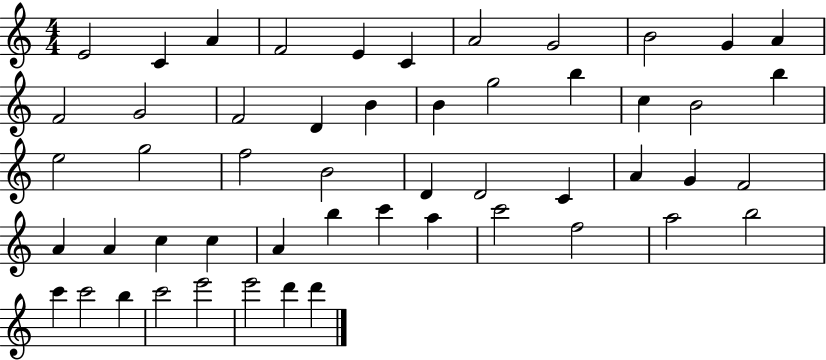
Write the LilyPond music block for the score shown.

{
  \clef treble
  \numericTimeSignature
  \time 4/4
  \key c \major
  e'2 c'4 a'4 | f'2 e'4 c'4 | a'2 g'2 | b'2 g'4 a'4 | \break f'2 g'2 | f'2 d'4 b'4 | b'4 g''2 b''4 | c''4 b'2 b''4 | \break e''2 g''2 | f''2 b'2 | d'4 d'2 c'4 | a'4 g'4 f'2 | \break a'4 a'4 c''4 c''4 | a'4 b''4 c'''4 a''4 | c'''2 f''2 | a''2 b''2 | \break c'''4 c'''2 b''4 | c'''2 e'''2 | e'''2 d'''4 d'''4 | \bar "|."
}